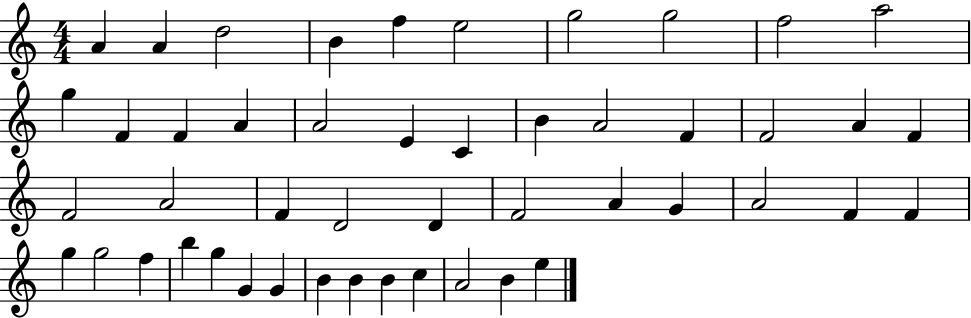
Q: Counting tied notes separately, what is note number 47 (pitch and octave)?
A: B4